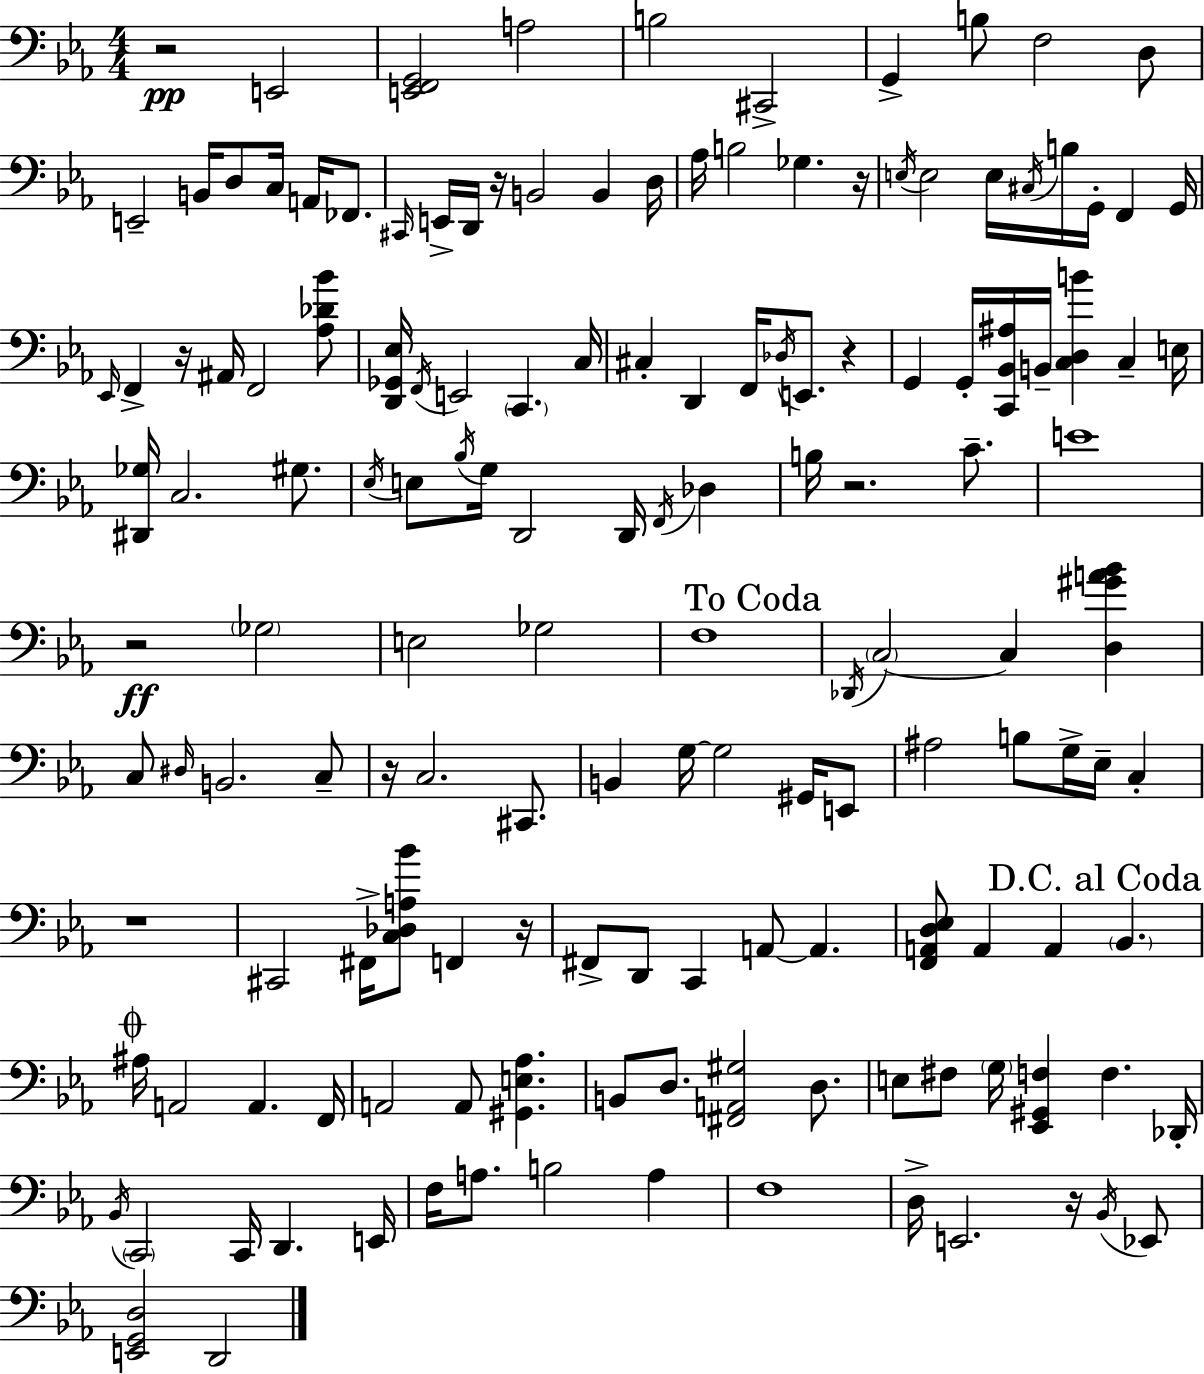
R/h E2/h [E2,F2,G2]/h A3/h B3/h C#2/h G2/q B3/e F3/h D3/e E2/h B2/s D3/e C3/s A2/s Fb2/e. {C#2/s} E2/s D2/s R/s B2/h B2/q D3/s Ab3/s B3/h Gb3/q. R/s {E3/s} E3/h E3/s {C#3/s} B3/s G2/s F2/q G2/s {Eb2/s} F2/q R/s A#2/s F2/h [Ab3,Db4,Bb4]/e [D2,Gb2,Eb3]/s {F2/s} E2/h C2/q. C3/s C#3/q D2/q F2/s {Db3/s} E2/e. R/q G2/q G2/s [C2,Bb2,A#3]/s B2/s [C3,D3,B4]/q C3/q E3/s [D#2,Gb3]/s C3/h. G#3/e. {Eb3/s} E3/e {Bb3/s} G3/s D2/h D2/s {F2/s} Db3/q B3/s R/h. C4/e. E4/w R/h Gb3/h E3/h Gb3/h F3/w {Db2/s} C3/h C3/q [D3,G#4,A4,Bb4]/q C3/e {D#3/s} B2/h. C3/e R/s C3/h. C#2/e. B2/q G3/s G3/h G#2/s E2/e A#3/h B3/e G3/s Eb3/s C3/q R/w C#2/h F#2/s [C3,Db3,A3,Bb4]/e F2/q R/s F#2/e D2/e C2/q A2/e A2/q. [F2,A2,D3,Eb3]/e A2/q A2/q Bb2/q. A#3/s A2/h A2/q. F2/s A2/h A2/e [G#2,E3,Ab3]/q. B2/e D3/e. [F#2,A2,G#3]/h D3/e. E3/e F#3/e G3/s [Eb2,G#2,F3]/q F3/q. Db2/s {Bb2/s} C2/h C2/s D2/q. E2/s F3/s A3/e. B3/h A3/q F3/w D3/s E2/h. R/s {Bb2/s} Eb2/e [E2,G2,D3]/h D2/h